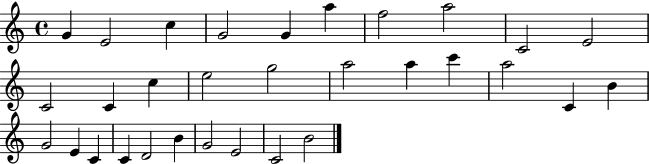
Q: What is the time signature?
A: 4/4